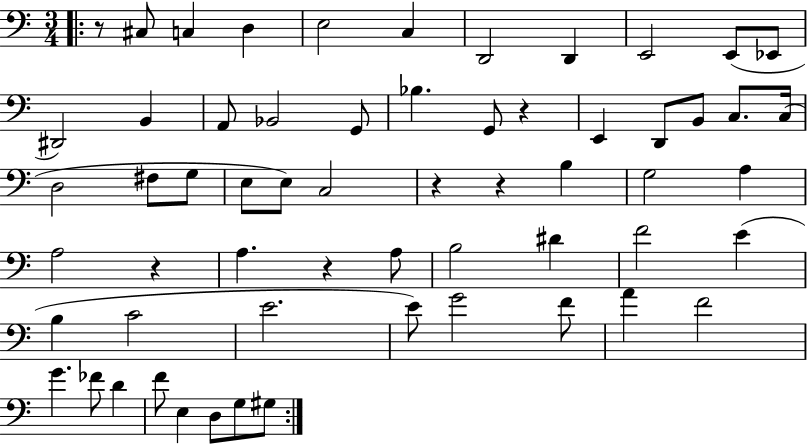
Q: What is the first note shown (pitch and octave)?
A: C#3